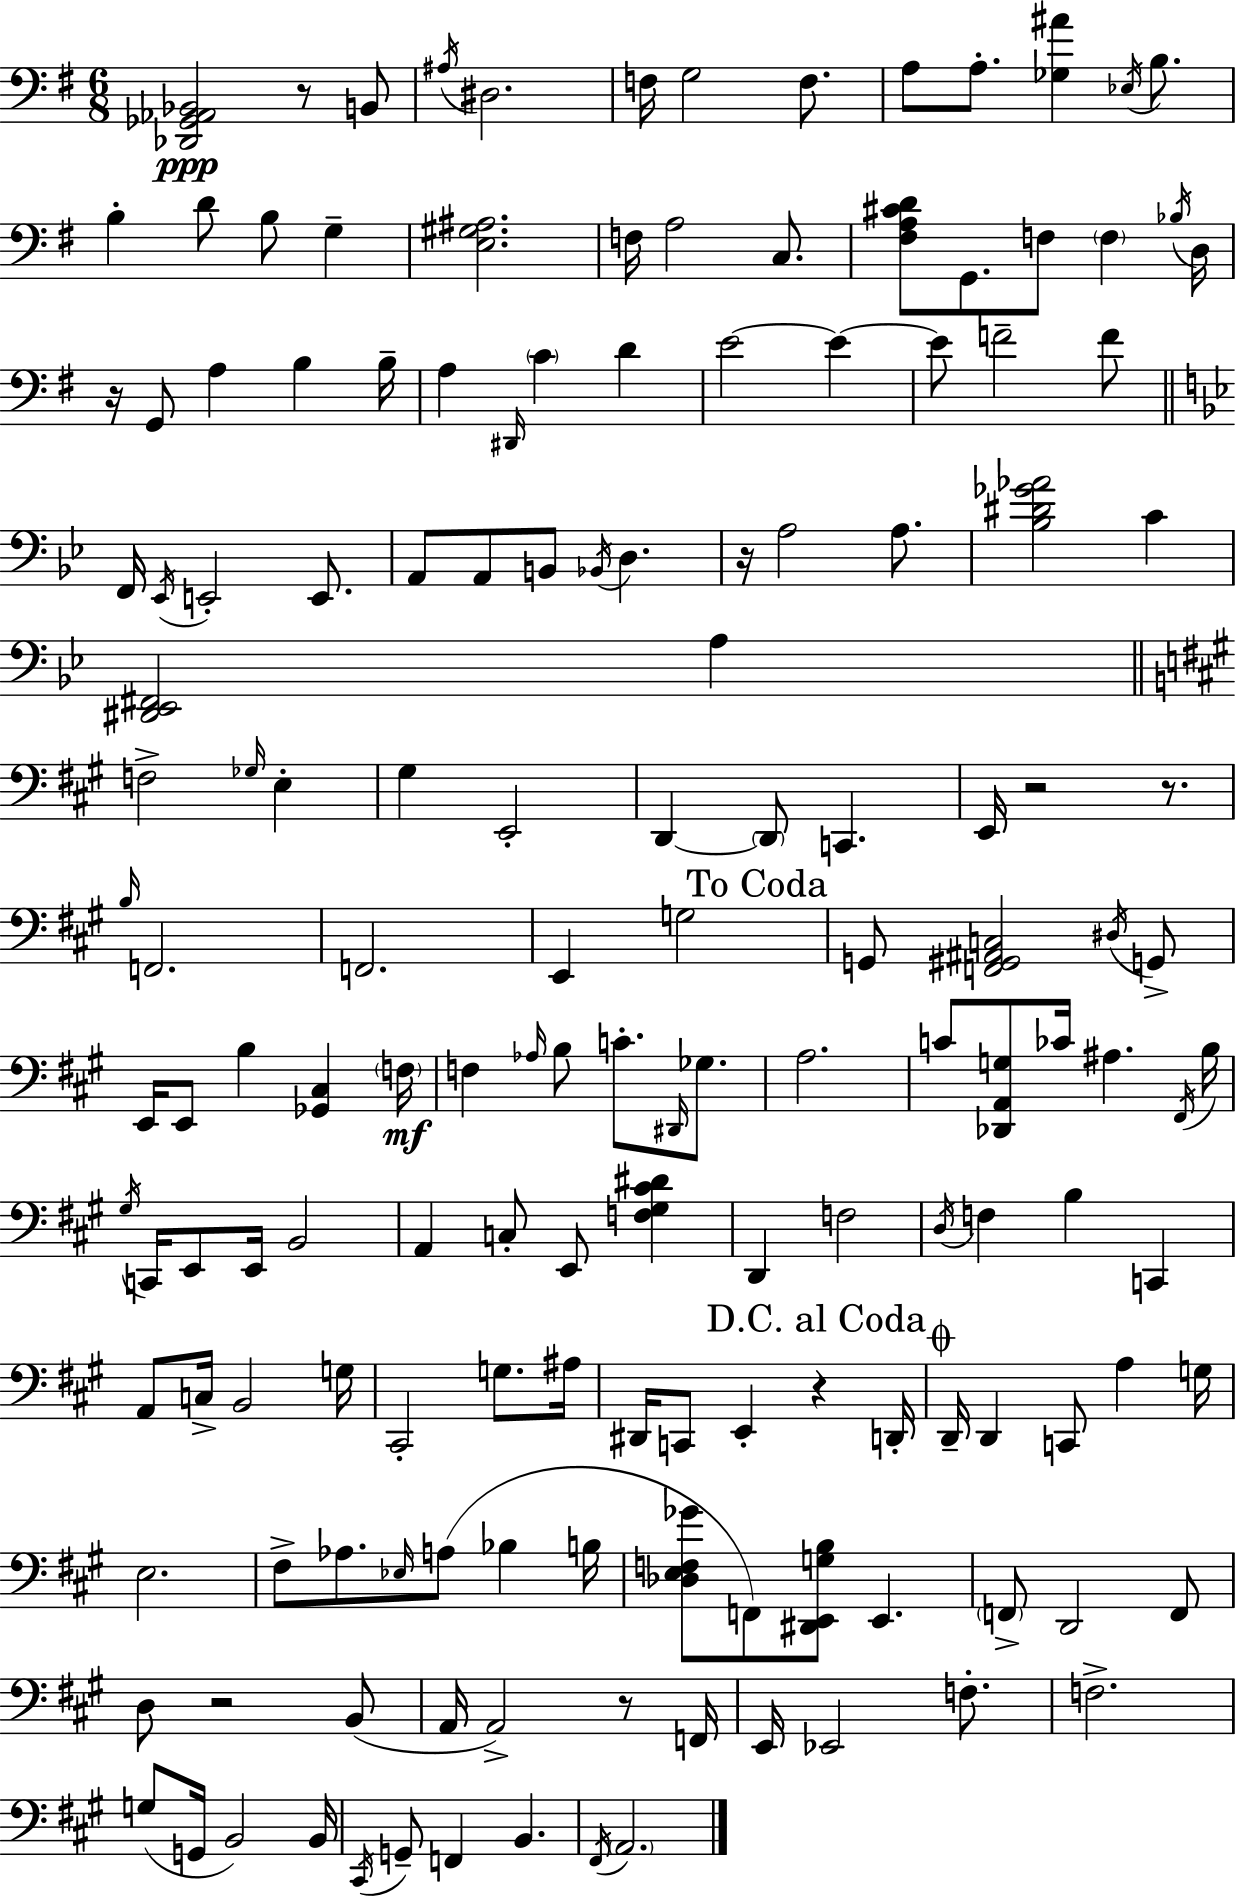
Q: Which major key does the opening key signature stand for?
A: G major